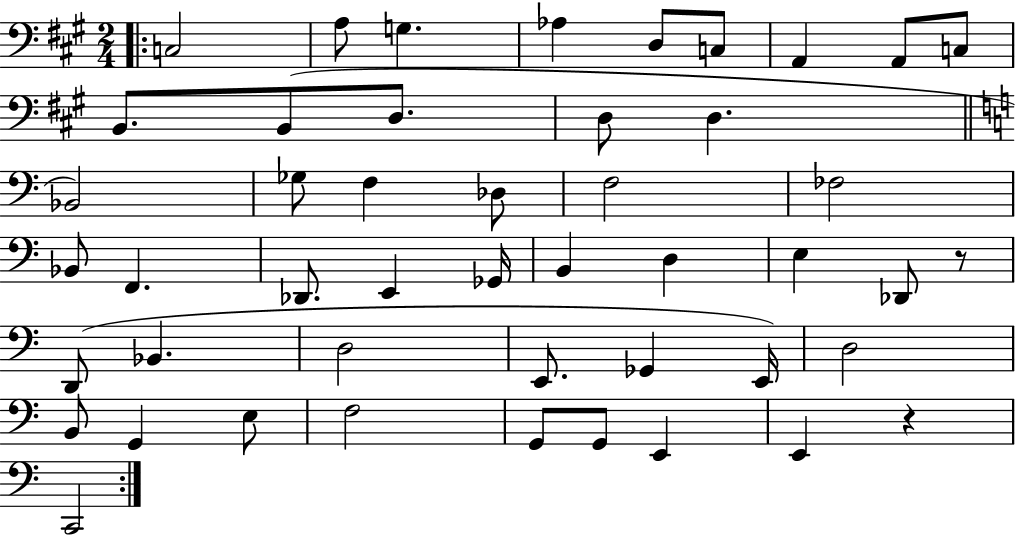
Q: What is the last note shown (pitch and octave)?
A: C2